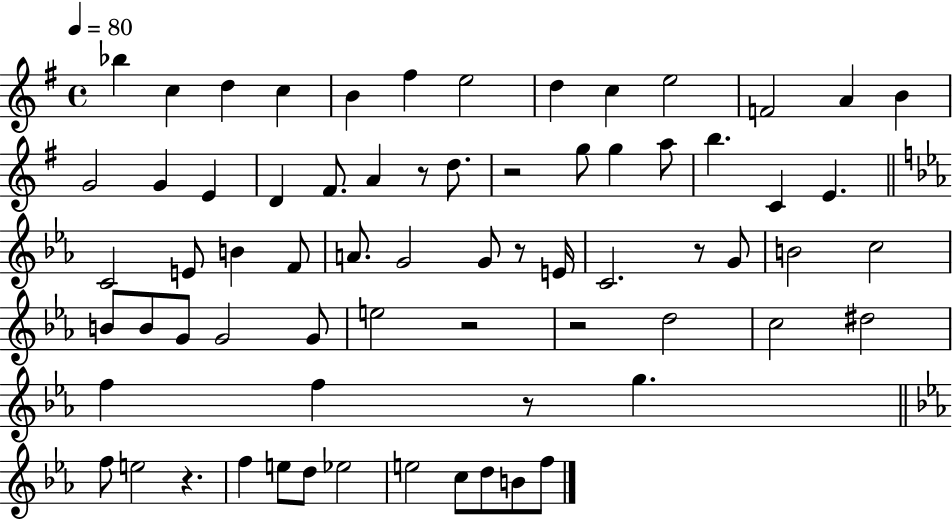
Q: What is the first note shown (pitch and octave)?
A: Bb5